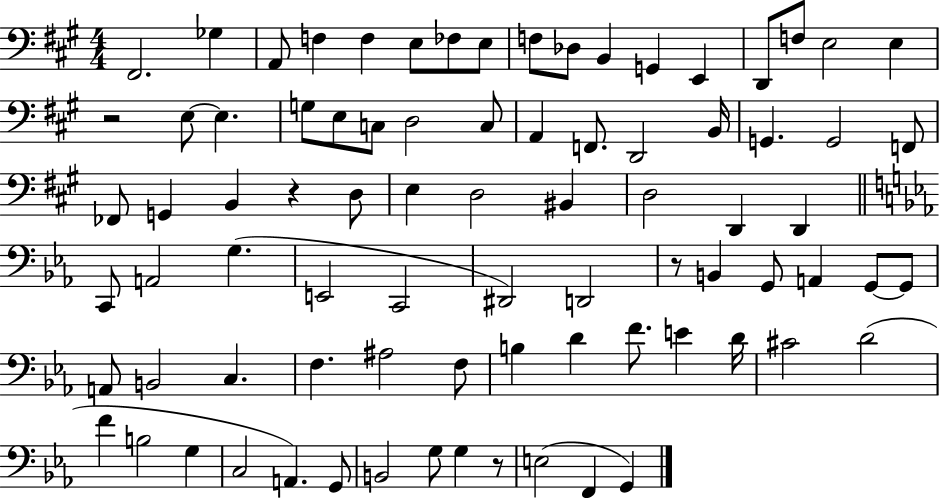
{
  \clef bass
  \numericTimeSignature
  \time 4/4
  \key a \major
  fis,2. ges4 | a,8 f4 f4 e8 fes8 e8 | f8 des8 b,4 g,4 e,4 | d,8 f8 e2 e4 | \break r2 e8~ e4. | g8 e8 c8 d2 c8 | a,4 f,8. d,2 b,16 | g,4. g,2 f,8 | \break fes,8 g,4 b,4 r4 d8 | e4 d2 bis,4 | d2 d,4 d,4 | \bar "||" \break \key c \minor c,8 a,2 g4.( | e,2 c,2 | dis,2) d,2 | r8 b,4 g,8 a,4 g,8~ g,8 | \break a,8 b,2 c4. | f4. ais2 f8 | b4 d'4 f'8. e'4 d'16 | cis'2 d'2( | \break f'4 b2 g4 | c2 a,4.) g,8 | b,2 g8 g4 r8 | e2( f,4 g,4) | \break \bar "|."
}